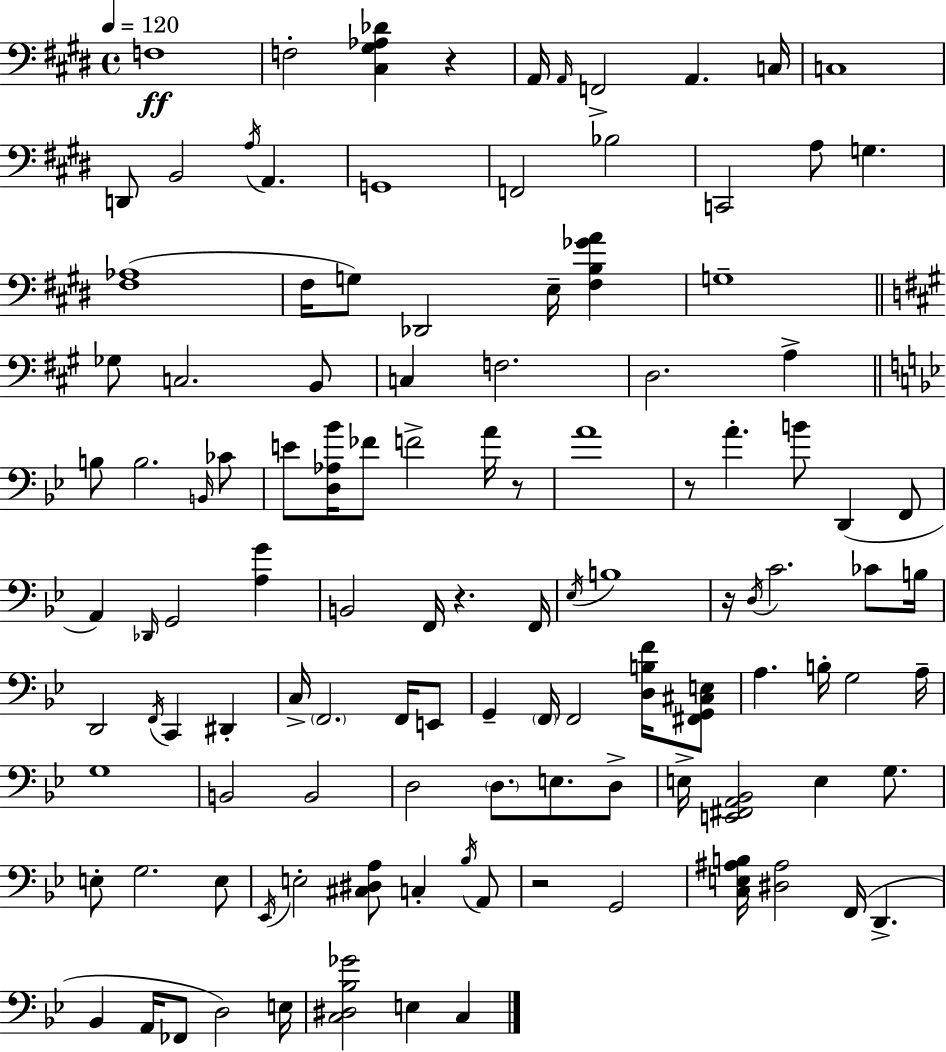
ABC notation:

X:1
T:
M:C
L:1/8
Q:1/4=120
K:E clef=bass
!ff!=F,8 | .=F,4 [C,G,_A,_D]2 z2 | A,,/2 {A,,/2} !accent!=F,,4 A,,3 =C,/2 | =C,8 |
=D,, B,,4 {/A,/2} A,,3 | =G,,8 | =F,,4 _B,4 | =C,,4 A, =G,3 |
([F,_A,]8 | F,/2 =G,) _D,,4 !tenuto!E,/2 [F,B,_GA]2 | !tenuto!=G,8 ||
K:A clef=bass
_G, =C,6 B,, | =C,2 =F,6 | D,6 !accent!A,2 ||
K:Bb clef=bass
=B, =B,6 {=B,,/2} _C | =E [D,_A,B]/2 _F !accent!=F4 =A/2 z | A8 | z .A3 =B (D,,2 F,, |
A,,2) {_D,,/2} G,,4 [A,G]2 | =B,,4 F,,/2 z3 F,,/2 | {/E,/2} =B,8 | z/2 {/D,/2} C6 _C =B,/2 |
D,,4 {/F,,/2} C,,2 .^D,,2 | !accent!C,/2 F,,6 F,,/2 =E,, | !tenuto!G,,2 F,,/2 F,,4 [D,=B,F]/2 [^F,,G,,^C,=E,] | A,3 .=B,/2 G,4 !tenuto!A,/2 |
G,8 | =B,,4 =B,,4 | D,4 D,3/2 =E,3/2 !accent!D, | !accent!=E,/2 [=E,,^F,,A,,B,,]4 =E,2 G,3/2 |
.=E, G,6 =E, | {/E,,/2} .=E,4 [^C,^D,A,] .=C,2 {/B,/2} A,, | z4 G,,4 | [C,=E,^A,=B,]/2 [^D,^A,]4 (F,,/2 !accent!=D,,3 |
B,,2 A,,/2 _F,, D,4) =E,/2 | [C,^D,B,_G]4 =E,2 C,2 |]